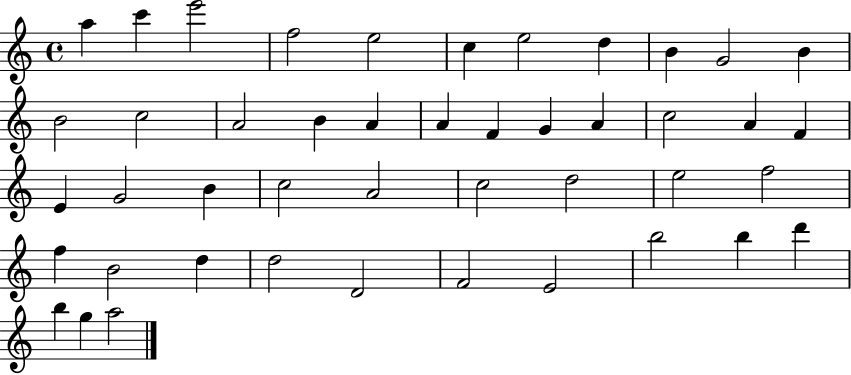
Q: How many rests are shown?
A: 0